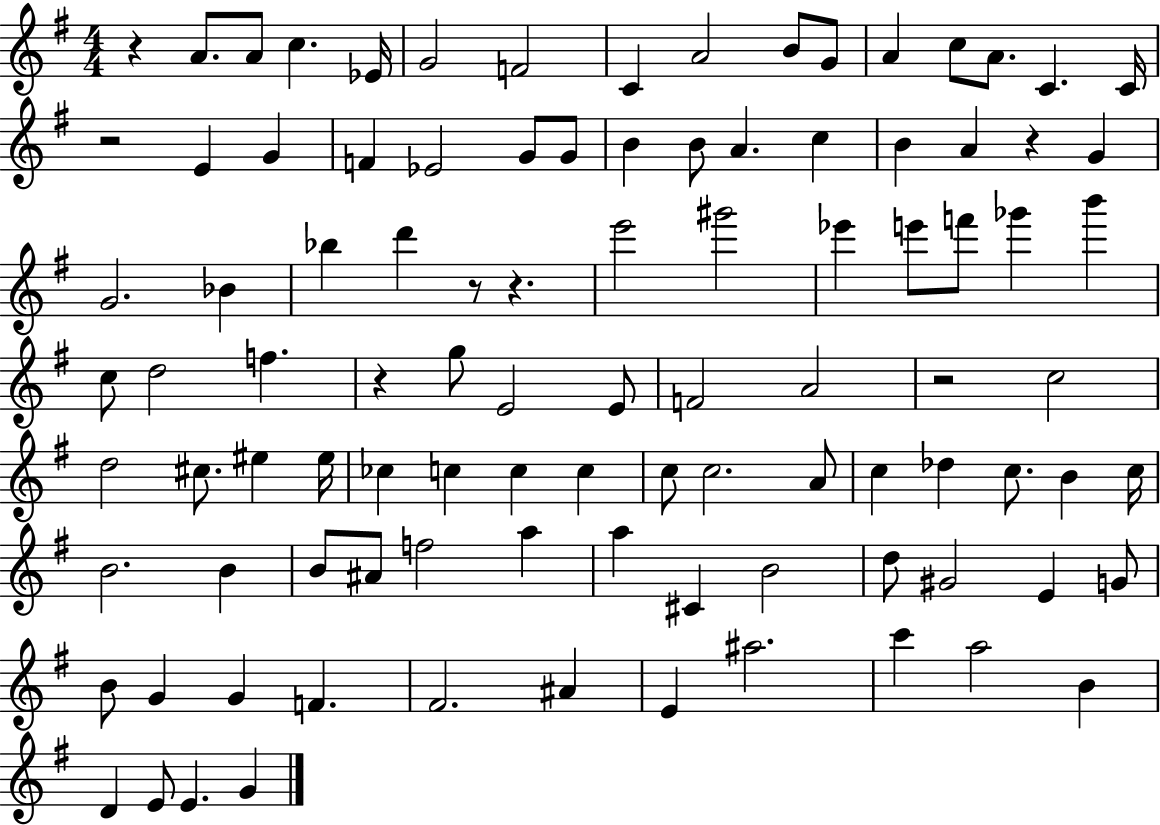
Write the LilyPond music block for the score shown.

{
  \clef treble
  \numericTimeSignature
  \time 4/4
  \key g \major
  r4 a'8. a'8 c''4. ees'16 | g'2 f'2 | c'4 a'2 b'8 g'8 | a'4 c''8 a'8. c'4. c'16 | \break r2 e'4 g'4 | f'4 ees'2 g'8 g'8 | b'4 b'8 a'4. c''4 | b'4 a'4 r4 g'4 | \break g'2. bes'4 | bes''4 d'''4 r8 r4. | e'''2 gis'''2 | ees'''4 e'''8 f'''8 ges'''4 b'''4 | \break c''8 d''2 f''4. | r4 g''8 e'2 e'8 | f'2 a'2 | r2 c''2 | \break d''2 cis''8. eis''4 eis''16 | ces''4 c''4 c''4 c''4 | c''8 c''2. a'8 | c''4 des''4 c''8. b'4 c''16 | \break b'2. b'4 | b'8 ais'8 f''2 a''4 | a''4 cis'4 b'2 | d''8 gis'2 e'4 g'8 | \break b'8 g'4 g'4 f'4. | fis'2. ais'4 | e'4 ais''2. | c'''4 a''2 b'4 | \break d'4 e'8 e'4. g'4 | \bar "|."
}